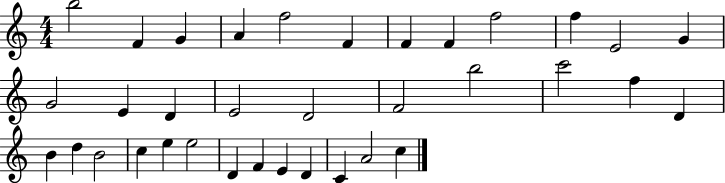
B5/h F4/q G4/q A4/q F5/h F4/q F4/q F4/q F5/h F5/q E4/h G4/q G4/h E4/q D4/q E4/h D4/h F4/h B5/h C6/h F5/q D4/q B4/q D5/q B4/h C5/q E5/q E5/h D4/q F4/q E4/q D4/q C4/q A4/h C5/q